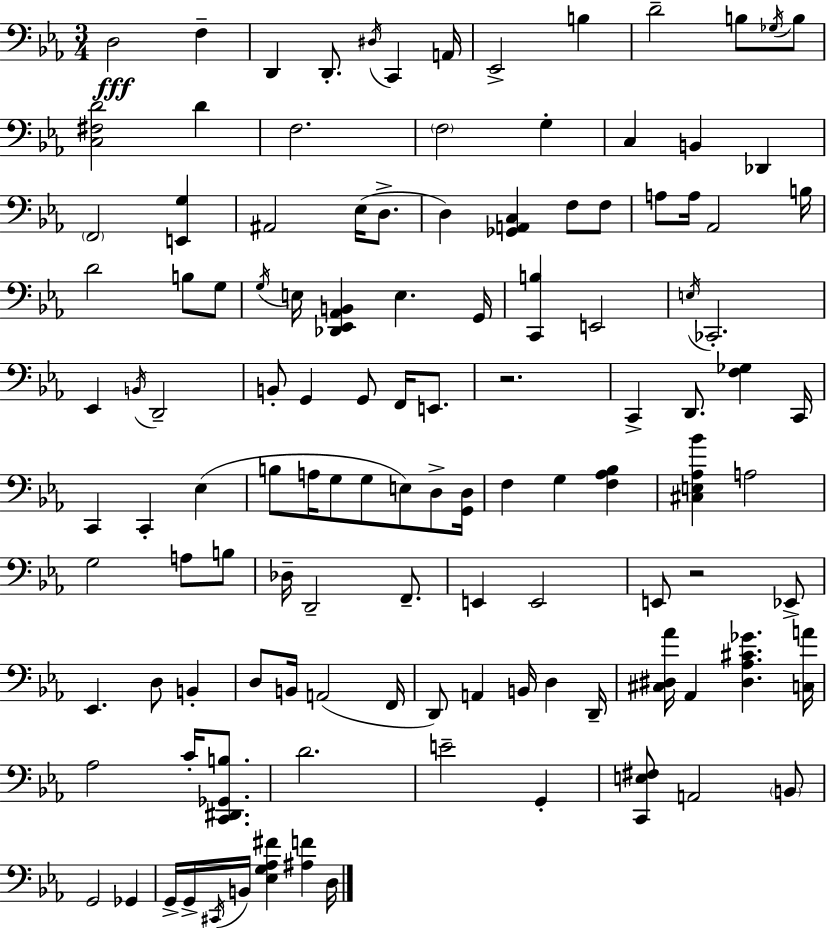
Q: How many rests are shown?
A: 2